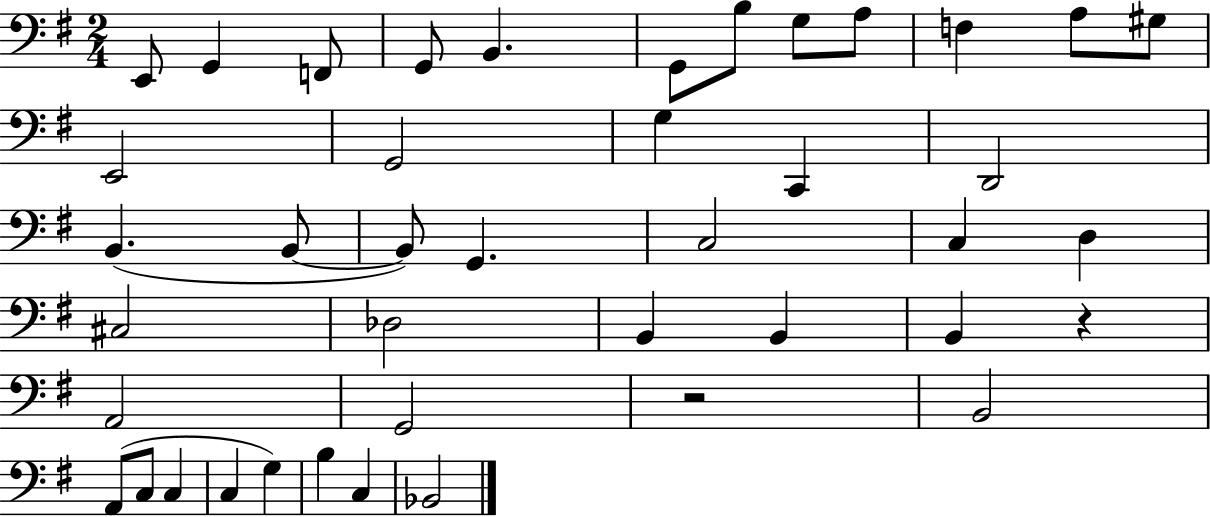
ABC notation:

X:1
T:
M:2/4
L:1/8
K:G clef=bass
E,, G,,2 =F,, | G,, B,,3 | G,, B, G, A, | =F,2 A, ^G, |
E,,4 | G,,4 | G,2 C,,2 | D,,4 |
(B,,3 B,,- | B,,) G,,3 | C,4 | C,2 D,2 |
^C,4 | _D,4 | B,,2 B,,2 | B,,2 z2 |
A,,4 | G,,4 | z4 | B,,4 |
(A,, C, C,2 | C,2 G,2) | B,2 C,2 | _B,,4 |]